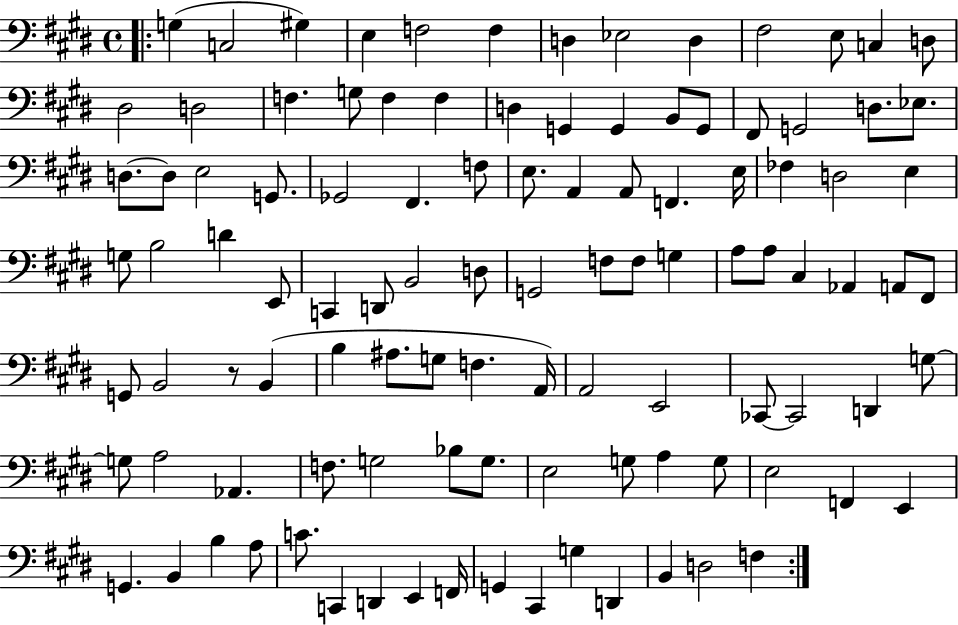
G3/q C3/h G#3/q E3/q F3/h F3/q D3/q Eb3/h D3/q F#3/h E3/e C3/q D3/e D#3/h D3/h F3/q. G3/e F3/q F3/q D3/q G2/q G2/q B2/e G2/e F#2/e G2/h D3/e. Eb3/e. D3/e. D3/e E3/h G2/e. Gb2/h F#2/q. F3/e E3/e. A2/q A2/e F2/q. E3/s Fb3/q D3/h E3/q G3/e B3/h D4/q E2/e C2/q D2/e B2/h D3/e G2/h F3/e F3/e G3/q A3/e A3/e C#3/q Ab2/q A2/e F#2/e G2/e B2/h R/e B2/q B3/q A#3/e. G3/e F3/q. A2/s A2/h E2/h Cb2/e Cb2/h D2/q G3/e G3/e A3/h Ab2/q. F3/e. G3/h Bb3/e G3/e. E3/h G3/e A3/q G3/e E3/h F2/q E2/q G2/q. B2/q B3/q A3/e C4/e. C2/q D2/q E2/q F2/s G2/q C#2/q G3/q D2/q B2/q D3/h F3/q